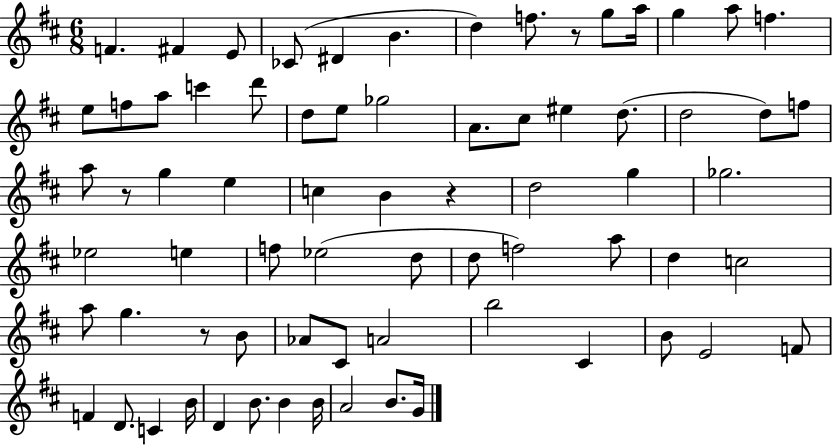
X:1
T:
M:6/8
L:1/8
K:D
=F3 ^F2 E | (_C ^D2 B3 | d2) =f3/2 z g a/2 | g2 a =f3 |
e =f a =c'2 d' | d e _g4 | A3/2 c ^e2 (d3/2 | d4 d) =f |
a z g2 e2 | =c2 B2 z2 | d4 g2 | _g6 |
_e4 =e2 | =f (_e4 d | d =f4) a | d2 =c4 |
a g3 z B | _A C =A4 | b4 C2 | B E4 =F |
=F2 D3/2 =C2 B/2 | D2 B3/2 B2 B/2 | A4 B3/2 G/2 |]